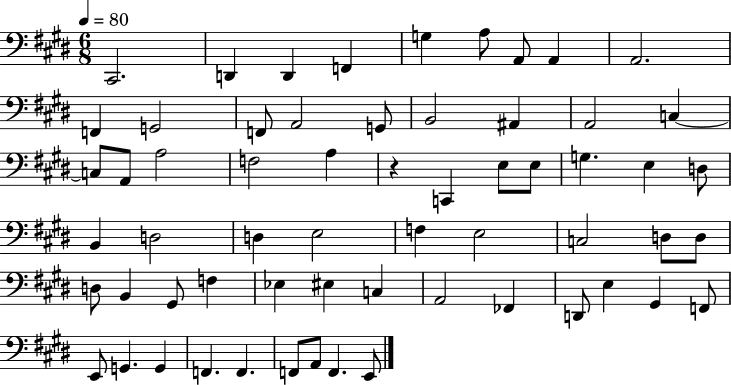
C#2/h. D2/q D2/q F2/q G3/q A3/e A2/e A2/q A2/h. F2/q G2/h F2/e A2/h G2/e B2/h A#2/q A2/h C3/q C3/e A2/e A3/h F3/h A3/q R/q C2/q E3/e E3/e G3/q. E3/q D3/e B2/q D3/h D3/q E3/h F3/q E3/h C3/h D3/e D3/e D3/e B2/q G#2/e F3/q Eb3/q E#3/q C3/q A2/h Fb2/q D2/e E3/q G#2/q F2/e E2/e G2/q. G2/q F2/q. F2/q. F2/e A2/e F2/q. E2/e